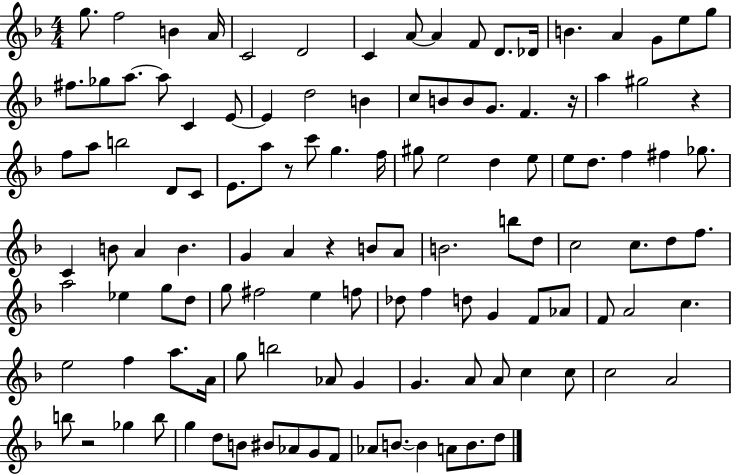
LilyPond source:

{
  \clef treble
  \numericTimeSignature
  \time 4/4
  \key f \major
  g''8. f''2 b'4 a'16 | c'2 d'2 | c'4 a'8~ a'4 f'8 d'8. des'16 | b'4. a'4 g'8 e''8 g''8 | \break fis''8. ges''8 a''8.~ a''8 c'4 e'8~ | e'4 d''2 b'4 | c''8 b'8 b'8 g'8. f'4. r16 | a''4 gis''2 r4 | \break f''8 a''8 b''2 d'8 c'8 | e'8. a''8 r8 c'''8 g''4. f''16 | gis''8 e''2 d''4 e''8 | e''8 d''8. f''4 fis''4 ges''8. | \break c'4 b'8 a'4 b'4. | g'4 a'4 r4 b'8 a'8 | b'2. b''8 d''8 | c''2 c''8. d''8 f''8. | \break a''2 ees''4 g''8 d''8 | g''8 fis''2 e''4 f''8 | des''8 f''4 d''8 g'4 f'8 aes'8 | f'8 a'2 c''4. | \break e''2 f''4 a''8. a'16 | g''8 b''2 aes'8 g'4 | g'4. a'8 a'8 c''4 c''8 | c''2 a'2 | \break b''8 r2 ges''4 b''8 | g''4 d''8 b'8 bis'8 aes'8 g'8 f'8 | aes'8 b'8.~ b'4 a'8 b'8. d''8 | \bar "|."
}